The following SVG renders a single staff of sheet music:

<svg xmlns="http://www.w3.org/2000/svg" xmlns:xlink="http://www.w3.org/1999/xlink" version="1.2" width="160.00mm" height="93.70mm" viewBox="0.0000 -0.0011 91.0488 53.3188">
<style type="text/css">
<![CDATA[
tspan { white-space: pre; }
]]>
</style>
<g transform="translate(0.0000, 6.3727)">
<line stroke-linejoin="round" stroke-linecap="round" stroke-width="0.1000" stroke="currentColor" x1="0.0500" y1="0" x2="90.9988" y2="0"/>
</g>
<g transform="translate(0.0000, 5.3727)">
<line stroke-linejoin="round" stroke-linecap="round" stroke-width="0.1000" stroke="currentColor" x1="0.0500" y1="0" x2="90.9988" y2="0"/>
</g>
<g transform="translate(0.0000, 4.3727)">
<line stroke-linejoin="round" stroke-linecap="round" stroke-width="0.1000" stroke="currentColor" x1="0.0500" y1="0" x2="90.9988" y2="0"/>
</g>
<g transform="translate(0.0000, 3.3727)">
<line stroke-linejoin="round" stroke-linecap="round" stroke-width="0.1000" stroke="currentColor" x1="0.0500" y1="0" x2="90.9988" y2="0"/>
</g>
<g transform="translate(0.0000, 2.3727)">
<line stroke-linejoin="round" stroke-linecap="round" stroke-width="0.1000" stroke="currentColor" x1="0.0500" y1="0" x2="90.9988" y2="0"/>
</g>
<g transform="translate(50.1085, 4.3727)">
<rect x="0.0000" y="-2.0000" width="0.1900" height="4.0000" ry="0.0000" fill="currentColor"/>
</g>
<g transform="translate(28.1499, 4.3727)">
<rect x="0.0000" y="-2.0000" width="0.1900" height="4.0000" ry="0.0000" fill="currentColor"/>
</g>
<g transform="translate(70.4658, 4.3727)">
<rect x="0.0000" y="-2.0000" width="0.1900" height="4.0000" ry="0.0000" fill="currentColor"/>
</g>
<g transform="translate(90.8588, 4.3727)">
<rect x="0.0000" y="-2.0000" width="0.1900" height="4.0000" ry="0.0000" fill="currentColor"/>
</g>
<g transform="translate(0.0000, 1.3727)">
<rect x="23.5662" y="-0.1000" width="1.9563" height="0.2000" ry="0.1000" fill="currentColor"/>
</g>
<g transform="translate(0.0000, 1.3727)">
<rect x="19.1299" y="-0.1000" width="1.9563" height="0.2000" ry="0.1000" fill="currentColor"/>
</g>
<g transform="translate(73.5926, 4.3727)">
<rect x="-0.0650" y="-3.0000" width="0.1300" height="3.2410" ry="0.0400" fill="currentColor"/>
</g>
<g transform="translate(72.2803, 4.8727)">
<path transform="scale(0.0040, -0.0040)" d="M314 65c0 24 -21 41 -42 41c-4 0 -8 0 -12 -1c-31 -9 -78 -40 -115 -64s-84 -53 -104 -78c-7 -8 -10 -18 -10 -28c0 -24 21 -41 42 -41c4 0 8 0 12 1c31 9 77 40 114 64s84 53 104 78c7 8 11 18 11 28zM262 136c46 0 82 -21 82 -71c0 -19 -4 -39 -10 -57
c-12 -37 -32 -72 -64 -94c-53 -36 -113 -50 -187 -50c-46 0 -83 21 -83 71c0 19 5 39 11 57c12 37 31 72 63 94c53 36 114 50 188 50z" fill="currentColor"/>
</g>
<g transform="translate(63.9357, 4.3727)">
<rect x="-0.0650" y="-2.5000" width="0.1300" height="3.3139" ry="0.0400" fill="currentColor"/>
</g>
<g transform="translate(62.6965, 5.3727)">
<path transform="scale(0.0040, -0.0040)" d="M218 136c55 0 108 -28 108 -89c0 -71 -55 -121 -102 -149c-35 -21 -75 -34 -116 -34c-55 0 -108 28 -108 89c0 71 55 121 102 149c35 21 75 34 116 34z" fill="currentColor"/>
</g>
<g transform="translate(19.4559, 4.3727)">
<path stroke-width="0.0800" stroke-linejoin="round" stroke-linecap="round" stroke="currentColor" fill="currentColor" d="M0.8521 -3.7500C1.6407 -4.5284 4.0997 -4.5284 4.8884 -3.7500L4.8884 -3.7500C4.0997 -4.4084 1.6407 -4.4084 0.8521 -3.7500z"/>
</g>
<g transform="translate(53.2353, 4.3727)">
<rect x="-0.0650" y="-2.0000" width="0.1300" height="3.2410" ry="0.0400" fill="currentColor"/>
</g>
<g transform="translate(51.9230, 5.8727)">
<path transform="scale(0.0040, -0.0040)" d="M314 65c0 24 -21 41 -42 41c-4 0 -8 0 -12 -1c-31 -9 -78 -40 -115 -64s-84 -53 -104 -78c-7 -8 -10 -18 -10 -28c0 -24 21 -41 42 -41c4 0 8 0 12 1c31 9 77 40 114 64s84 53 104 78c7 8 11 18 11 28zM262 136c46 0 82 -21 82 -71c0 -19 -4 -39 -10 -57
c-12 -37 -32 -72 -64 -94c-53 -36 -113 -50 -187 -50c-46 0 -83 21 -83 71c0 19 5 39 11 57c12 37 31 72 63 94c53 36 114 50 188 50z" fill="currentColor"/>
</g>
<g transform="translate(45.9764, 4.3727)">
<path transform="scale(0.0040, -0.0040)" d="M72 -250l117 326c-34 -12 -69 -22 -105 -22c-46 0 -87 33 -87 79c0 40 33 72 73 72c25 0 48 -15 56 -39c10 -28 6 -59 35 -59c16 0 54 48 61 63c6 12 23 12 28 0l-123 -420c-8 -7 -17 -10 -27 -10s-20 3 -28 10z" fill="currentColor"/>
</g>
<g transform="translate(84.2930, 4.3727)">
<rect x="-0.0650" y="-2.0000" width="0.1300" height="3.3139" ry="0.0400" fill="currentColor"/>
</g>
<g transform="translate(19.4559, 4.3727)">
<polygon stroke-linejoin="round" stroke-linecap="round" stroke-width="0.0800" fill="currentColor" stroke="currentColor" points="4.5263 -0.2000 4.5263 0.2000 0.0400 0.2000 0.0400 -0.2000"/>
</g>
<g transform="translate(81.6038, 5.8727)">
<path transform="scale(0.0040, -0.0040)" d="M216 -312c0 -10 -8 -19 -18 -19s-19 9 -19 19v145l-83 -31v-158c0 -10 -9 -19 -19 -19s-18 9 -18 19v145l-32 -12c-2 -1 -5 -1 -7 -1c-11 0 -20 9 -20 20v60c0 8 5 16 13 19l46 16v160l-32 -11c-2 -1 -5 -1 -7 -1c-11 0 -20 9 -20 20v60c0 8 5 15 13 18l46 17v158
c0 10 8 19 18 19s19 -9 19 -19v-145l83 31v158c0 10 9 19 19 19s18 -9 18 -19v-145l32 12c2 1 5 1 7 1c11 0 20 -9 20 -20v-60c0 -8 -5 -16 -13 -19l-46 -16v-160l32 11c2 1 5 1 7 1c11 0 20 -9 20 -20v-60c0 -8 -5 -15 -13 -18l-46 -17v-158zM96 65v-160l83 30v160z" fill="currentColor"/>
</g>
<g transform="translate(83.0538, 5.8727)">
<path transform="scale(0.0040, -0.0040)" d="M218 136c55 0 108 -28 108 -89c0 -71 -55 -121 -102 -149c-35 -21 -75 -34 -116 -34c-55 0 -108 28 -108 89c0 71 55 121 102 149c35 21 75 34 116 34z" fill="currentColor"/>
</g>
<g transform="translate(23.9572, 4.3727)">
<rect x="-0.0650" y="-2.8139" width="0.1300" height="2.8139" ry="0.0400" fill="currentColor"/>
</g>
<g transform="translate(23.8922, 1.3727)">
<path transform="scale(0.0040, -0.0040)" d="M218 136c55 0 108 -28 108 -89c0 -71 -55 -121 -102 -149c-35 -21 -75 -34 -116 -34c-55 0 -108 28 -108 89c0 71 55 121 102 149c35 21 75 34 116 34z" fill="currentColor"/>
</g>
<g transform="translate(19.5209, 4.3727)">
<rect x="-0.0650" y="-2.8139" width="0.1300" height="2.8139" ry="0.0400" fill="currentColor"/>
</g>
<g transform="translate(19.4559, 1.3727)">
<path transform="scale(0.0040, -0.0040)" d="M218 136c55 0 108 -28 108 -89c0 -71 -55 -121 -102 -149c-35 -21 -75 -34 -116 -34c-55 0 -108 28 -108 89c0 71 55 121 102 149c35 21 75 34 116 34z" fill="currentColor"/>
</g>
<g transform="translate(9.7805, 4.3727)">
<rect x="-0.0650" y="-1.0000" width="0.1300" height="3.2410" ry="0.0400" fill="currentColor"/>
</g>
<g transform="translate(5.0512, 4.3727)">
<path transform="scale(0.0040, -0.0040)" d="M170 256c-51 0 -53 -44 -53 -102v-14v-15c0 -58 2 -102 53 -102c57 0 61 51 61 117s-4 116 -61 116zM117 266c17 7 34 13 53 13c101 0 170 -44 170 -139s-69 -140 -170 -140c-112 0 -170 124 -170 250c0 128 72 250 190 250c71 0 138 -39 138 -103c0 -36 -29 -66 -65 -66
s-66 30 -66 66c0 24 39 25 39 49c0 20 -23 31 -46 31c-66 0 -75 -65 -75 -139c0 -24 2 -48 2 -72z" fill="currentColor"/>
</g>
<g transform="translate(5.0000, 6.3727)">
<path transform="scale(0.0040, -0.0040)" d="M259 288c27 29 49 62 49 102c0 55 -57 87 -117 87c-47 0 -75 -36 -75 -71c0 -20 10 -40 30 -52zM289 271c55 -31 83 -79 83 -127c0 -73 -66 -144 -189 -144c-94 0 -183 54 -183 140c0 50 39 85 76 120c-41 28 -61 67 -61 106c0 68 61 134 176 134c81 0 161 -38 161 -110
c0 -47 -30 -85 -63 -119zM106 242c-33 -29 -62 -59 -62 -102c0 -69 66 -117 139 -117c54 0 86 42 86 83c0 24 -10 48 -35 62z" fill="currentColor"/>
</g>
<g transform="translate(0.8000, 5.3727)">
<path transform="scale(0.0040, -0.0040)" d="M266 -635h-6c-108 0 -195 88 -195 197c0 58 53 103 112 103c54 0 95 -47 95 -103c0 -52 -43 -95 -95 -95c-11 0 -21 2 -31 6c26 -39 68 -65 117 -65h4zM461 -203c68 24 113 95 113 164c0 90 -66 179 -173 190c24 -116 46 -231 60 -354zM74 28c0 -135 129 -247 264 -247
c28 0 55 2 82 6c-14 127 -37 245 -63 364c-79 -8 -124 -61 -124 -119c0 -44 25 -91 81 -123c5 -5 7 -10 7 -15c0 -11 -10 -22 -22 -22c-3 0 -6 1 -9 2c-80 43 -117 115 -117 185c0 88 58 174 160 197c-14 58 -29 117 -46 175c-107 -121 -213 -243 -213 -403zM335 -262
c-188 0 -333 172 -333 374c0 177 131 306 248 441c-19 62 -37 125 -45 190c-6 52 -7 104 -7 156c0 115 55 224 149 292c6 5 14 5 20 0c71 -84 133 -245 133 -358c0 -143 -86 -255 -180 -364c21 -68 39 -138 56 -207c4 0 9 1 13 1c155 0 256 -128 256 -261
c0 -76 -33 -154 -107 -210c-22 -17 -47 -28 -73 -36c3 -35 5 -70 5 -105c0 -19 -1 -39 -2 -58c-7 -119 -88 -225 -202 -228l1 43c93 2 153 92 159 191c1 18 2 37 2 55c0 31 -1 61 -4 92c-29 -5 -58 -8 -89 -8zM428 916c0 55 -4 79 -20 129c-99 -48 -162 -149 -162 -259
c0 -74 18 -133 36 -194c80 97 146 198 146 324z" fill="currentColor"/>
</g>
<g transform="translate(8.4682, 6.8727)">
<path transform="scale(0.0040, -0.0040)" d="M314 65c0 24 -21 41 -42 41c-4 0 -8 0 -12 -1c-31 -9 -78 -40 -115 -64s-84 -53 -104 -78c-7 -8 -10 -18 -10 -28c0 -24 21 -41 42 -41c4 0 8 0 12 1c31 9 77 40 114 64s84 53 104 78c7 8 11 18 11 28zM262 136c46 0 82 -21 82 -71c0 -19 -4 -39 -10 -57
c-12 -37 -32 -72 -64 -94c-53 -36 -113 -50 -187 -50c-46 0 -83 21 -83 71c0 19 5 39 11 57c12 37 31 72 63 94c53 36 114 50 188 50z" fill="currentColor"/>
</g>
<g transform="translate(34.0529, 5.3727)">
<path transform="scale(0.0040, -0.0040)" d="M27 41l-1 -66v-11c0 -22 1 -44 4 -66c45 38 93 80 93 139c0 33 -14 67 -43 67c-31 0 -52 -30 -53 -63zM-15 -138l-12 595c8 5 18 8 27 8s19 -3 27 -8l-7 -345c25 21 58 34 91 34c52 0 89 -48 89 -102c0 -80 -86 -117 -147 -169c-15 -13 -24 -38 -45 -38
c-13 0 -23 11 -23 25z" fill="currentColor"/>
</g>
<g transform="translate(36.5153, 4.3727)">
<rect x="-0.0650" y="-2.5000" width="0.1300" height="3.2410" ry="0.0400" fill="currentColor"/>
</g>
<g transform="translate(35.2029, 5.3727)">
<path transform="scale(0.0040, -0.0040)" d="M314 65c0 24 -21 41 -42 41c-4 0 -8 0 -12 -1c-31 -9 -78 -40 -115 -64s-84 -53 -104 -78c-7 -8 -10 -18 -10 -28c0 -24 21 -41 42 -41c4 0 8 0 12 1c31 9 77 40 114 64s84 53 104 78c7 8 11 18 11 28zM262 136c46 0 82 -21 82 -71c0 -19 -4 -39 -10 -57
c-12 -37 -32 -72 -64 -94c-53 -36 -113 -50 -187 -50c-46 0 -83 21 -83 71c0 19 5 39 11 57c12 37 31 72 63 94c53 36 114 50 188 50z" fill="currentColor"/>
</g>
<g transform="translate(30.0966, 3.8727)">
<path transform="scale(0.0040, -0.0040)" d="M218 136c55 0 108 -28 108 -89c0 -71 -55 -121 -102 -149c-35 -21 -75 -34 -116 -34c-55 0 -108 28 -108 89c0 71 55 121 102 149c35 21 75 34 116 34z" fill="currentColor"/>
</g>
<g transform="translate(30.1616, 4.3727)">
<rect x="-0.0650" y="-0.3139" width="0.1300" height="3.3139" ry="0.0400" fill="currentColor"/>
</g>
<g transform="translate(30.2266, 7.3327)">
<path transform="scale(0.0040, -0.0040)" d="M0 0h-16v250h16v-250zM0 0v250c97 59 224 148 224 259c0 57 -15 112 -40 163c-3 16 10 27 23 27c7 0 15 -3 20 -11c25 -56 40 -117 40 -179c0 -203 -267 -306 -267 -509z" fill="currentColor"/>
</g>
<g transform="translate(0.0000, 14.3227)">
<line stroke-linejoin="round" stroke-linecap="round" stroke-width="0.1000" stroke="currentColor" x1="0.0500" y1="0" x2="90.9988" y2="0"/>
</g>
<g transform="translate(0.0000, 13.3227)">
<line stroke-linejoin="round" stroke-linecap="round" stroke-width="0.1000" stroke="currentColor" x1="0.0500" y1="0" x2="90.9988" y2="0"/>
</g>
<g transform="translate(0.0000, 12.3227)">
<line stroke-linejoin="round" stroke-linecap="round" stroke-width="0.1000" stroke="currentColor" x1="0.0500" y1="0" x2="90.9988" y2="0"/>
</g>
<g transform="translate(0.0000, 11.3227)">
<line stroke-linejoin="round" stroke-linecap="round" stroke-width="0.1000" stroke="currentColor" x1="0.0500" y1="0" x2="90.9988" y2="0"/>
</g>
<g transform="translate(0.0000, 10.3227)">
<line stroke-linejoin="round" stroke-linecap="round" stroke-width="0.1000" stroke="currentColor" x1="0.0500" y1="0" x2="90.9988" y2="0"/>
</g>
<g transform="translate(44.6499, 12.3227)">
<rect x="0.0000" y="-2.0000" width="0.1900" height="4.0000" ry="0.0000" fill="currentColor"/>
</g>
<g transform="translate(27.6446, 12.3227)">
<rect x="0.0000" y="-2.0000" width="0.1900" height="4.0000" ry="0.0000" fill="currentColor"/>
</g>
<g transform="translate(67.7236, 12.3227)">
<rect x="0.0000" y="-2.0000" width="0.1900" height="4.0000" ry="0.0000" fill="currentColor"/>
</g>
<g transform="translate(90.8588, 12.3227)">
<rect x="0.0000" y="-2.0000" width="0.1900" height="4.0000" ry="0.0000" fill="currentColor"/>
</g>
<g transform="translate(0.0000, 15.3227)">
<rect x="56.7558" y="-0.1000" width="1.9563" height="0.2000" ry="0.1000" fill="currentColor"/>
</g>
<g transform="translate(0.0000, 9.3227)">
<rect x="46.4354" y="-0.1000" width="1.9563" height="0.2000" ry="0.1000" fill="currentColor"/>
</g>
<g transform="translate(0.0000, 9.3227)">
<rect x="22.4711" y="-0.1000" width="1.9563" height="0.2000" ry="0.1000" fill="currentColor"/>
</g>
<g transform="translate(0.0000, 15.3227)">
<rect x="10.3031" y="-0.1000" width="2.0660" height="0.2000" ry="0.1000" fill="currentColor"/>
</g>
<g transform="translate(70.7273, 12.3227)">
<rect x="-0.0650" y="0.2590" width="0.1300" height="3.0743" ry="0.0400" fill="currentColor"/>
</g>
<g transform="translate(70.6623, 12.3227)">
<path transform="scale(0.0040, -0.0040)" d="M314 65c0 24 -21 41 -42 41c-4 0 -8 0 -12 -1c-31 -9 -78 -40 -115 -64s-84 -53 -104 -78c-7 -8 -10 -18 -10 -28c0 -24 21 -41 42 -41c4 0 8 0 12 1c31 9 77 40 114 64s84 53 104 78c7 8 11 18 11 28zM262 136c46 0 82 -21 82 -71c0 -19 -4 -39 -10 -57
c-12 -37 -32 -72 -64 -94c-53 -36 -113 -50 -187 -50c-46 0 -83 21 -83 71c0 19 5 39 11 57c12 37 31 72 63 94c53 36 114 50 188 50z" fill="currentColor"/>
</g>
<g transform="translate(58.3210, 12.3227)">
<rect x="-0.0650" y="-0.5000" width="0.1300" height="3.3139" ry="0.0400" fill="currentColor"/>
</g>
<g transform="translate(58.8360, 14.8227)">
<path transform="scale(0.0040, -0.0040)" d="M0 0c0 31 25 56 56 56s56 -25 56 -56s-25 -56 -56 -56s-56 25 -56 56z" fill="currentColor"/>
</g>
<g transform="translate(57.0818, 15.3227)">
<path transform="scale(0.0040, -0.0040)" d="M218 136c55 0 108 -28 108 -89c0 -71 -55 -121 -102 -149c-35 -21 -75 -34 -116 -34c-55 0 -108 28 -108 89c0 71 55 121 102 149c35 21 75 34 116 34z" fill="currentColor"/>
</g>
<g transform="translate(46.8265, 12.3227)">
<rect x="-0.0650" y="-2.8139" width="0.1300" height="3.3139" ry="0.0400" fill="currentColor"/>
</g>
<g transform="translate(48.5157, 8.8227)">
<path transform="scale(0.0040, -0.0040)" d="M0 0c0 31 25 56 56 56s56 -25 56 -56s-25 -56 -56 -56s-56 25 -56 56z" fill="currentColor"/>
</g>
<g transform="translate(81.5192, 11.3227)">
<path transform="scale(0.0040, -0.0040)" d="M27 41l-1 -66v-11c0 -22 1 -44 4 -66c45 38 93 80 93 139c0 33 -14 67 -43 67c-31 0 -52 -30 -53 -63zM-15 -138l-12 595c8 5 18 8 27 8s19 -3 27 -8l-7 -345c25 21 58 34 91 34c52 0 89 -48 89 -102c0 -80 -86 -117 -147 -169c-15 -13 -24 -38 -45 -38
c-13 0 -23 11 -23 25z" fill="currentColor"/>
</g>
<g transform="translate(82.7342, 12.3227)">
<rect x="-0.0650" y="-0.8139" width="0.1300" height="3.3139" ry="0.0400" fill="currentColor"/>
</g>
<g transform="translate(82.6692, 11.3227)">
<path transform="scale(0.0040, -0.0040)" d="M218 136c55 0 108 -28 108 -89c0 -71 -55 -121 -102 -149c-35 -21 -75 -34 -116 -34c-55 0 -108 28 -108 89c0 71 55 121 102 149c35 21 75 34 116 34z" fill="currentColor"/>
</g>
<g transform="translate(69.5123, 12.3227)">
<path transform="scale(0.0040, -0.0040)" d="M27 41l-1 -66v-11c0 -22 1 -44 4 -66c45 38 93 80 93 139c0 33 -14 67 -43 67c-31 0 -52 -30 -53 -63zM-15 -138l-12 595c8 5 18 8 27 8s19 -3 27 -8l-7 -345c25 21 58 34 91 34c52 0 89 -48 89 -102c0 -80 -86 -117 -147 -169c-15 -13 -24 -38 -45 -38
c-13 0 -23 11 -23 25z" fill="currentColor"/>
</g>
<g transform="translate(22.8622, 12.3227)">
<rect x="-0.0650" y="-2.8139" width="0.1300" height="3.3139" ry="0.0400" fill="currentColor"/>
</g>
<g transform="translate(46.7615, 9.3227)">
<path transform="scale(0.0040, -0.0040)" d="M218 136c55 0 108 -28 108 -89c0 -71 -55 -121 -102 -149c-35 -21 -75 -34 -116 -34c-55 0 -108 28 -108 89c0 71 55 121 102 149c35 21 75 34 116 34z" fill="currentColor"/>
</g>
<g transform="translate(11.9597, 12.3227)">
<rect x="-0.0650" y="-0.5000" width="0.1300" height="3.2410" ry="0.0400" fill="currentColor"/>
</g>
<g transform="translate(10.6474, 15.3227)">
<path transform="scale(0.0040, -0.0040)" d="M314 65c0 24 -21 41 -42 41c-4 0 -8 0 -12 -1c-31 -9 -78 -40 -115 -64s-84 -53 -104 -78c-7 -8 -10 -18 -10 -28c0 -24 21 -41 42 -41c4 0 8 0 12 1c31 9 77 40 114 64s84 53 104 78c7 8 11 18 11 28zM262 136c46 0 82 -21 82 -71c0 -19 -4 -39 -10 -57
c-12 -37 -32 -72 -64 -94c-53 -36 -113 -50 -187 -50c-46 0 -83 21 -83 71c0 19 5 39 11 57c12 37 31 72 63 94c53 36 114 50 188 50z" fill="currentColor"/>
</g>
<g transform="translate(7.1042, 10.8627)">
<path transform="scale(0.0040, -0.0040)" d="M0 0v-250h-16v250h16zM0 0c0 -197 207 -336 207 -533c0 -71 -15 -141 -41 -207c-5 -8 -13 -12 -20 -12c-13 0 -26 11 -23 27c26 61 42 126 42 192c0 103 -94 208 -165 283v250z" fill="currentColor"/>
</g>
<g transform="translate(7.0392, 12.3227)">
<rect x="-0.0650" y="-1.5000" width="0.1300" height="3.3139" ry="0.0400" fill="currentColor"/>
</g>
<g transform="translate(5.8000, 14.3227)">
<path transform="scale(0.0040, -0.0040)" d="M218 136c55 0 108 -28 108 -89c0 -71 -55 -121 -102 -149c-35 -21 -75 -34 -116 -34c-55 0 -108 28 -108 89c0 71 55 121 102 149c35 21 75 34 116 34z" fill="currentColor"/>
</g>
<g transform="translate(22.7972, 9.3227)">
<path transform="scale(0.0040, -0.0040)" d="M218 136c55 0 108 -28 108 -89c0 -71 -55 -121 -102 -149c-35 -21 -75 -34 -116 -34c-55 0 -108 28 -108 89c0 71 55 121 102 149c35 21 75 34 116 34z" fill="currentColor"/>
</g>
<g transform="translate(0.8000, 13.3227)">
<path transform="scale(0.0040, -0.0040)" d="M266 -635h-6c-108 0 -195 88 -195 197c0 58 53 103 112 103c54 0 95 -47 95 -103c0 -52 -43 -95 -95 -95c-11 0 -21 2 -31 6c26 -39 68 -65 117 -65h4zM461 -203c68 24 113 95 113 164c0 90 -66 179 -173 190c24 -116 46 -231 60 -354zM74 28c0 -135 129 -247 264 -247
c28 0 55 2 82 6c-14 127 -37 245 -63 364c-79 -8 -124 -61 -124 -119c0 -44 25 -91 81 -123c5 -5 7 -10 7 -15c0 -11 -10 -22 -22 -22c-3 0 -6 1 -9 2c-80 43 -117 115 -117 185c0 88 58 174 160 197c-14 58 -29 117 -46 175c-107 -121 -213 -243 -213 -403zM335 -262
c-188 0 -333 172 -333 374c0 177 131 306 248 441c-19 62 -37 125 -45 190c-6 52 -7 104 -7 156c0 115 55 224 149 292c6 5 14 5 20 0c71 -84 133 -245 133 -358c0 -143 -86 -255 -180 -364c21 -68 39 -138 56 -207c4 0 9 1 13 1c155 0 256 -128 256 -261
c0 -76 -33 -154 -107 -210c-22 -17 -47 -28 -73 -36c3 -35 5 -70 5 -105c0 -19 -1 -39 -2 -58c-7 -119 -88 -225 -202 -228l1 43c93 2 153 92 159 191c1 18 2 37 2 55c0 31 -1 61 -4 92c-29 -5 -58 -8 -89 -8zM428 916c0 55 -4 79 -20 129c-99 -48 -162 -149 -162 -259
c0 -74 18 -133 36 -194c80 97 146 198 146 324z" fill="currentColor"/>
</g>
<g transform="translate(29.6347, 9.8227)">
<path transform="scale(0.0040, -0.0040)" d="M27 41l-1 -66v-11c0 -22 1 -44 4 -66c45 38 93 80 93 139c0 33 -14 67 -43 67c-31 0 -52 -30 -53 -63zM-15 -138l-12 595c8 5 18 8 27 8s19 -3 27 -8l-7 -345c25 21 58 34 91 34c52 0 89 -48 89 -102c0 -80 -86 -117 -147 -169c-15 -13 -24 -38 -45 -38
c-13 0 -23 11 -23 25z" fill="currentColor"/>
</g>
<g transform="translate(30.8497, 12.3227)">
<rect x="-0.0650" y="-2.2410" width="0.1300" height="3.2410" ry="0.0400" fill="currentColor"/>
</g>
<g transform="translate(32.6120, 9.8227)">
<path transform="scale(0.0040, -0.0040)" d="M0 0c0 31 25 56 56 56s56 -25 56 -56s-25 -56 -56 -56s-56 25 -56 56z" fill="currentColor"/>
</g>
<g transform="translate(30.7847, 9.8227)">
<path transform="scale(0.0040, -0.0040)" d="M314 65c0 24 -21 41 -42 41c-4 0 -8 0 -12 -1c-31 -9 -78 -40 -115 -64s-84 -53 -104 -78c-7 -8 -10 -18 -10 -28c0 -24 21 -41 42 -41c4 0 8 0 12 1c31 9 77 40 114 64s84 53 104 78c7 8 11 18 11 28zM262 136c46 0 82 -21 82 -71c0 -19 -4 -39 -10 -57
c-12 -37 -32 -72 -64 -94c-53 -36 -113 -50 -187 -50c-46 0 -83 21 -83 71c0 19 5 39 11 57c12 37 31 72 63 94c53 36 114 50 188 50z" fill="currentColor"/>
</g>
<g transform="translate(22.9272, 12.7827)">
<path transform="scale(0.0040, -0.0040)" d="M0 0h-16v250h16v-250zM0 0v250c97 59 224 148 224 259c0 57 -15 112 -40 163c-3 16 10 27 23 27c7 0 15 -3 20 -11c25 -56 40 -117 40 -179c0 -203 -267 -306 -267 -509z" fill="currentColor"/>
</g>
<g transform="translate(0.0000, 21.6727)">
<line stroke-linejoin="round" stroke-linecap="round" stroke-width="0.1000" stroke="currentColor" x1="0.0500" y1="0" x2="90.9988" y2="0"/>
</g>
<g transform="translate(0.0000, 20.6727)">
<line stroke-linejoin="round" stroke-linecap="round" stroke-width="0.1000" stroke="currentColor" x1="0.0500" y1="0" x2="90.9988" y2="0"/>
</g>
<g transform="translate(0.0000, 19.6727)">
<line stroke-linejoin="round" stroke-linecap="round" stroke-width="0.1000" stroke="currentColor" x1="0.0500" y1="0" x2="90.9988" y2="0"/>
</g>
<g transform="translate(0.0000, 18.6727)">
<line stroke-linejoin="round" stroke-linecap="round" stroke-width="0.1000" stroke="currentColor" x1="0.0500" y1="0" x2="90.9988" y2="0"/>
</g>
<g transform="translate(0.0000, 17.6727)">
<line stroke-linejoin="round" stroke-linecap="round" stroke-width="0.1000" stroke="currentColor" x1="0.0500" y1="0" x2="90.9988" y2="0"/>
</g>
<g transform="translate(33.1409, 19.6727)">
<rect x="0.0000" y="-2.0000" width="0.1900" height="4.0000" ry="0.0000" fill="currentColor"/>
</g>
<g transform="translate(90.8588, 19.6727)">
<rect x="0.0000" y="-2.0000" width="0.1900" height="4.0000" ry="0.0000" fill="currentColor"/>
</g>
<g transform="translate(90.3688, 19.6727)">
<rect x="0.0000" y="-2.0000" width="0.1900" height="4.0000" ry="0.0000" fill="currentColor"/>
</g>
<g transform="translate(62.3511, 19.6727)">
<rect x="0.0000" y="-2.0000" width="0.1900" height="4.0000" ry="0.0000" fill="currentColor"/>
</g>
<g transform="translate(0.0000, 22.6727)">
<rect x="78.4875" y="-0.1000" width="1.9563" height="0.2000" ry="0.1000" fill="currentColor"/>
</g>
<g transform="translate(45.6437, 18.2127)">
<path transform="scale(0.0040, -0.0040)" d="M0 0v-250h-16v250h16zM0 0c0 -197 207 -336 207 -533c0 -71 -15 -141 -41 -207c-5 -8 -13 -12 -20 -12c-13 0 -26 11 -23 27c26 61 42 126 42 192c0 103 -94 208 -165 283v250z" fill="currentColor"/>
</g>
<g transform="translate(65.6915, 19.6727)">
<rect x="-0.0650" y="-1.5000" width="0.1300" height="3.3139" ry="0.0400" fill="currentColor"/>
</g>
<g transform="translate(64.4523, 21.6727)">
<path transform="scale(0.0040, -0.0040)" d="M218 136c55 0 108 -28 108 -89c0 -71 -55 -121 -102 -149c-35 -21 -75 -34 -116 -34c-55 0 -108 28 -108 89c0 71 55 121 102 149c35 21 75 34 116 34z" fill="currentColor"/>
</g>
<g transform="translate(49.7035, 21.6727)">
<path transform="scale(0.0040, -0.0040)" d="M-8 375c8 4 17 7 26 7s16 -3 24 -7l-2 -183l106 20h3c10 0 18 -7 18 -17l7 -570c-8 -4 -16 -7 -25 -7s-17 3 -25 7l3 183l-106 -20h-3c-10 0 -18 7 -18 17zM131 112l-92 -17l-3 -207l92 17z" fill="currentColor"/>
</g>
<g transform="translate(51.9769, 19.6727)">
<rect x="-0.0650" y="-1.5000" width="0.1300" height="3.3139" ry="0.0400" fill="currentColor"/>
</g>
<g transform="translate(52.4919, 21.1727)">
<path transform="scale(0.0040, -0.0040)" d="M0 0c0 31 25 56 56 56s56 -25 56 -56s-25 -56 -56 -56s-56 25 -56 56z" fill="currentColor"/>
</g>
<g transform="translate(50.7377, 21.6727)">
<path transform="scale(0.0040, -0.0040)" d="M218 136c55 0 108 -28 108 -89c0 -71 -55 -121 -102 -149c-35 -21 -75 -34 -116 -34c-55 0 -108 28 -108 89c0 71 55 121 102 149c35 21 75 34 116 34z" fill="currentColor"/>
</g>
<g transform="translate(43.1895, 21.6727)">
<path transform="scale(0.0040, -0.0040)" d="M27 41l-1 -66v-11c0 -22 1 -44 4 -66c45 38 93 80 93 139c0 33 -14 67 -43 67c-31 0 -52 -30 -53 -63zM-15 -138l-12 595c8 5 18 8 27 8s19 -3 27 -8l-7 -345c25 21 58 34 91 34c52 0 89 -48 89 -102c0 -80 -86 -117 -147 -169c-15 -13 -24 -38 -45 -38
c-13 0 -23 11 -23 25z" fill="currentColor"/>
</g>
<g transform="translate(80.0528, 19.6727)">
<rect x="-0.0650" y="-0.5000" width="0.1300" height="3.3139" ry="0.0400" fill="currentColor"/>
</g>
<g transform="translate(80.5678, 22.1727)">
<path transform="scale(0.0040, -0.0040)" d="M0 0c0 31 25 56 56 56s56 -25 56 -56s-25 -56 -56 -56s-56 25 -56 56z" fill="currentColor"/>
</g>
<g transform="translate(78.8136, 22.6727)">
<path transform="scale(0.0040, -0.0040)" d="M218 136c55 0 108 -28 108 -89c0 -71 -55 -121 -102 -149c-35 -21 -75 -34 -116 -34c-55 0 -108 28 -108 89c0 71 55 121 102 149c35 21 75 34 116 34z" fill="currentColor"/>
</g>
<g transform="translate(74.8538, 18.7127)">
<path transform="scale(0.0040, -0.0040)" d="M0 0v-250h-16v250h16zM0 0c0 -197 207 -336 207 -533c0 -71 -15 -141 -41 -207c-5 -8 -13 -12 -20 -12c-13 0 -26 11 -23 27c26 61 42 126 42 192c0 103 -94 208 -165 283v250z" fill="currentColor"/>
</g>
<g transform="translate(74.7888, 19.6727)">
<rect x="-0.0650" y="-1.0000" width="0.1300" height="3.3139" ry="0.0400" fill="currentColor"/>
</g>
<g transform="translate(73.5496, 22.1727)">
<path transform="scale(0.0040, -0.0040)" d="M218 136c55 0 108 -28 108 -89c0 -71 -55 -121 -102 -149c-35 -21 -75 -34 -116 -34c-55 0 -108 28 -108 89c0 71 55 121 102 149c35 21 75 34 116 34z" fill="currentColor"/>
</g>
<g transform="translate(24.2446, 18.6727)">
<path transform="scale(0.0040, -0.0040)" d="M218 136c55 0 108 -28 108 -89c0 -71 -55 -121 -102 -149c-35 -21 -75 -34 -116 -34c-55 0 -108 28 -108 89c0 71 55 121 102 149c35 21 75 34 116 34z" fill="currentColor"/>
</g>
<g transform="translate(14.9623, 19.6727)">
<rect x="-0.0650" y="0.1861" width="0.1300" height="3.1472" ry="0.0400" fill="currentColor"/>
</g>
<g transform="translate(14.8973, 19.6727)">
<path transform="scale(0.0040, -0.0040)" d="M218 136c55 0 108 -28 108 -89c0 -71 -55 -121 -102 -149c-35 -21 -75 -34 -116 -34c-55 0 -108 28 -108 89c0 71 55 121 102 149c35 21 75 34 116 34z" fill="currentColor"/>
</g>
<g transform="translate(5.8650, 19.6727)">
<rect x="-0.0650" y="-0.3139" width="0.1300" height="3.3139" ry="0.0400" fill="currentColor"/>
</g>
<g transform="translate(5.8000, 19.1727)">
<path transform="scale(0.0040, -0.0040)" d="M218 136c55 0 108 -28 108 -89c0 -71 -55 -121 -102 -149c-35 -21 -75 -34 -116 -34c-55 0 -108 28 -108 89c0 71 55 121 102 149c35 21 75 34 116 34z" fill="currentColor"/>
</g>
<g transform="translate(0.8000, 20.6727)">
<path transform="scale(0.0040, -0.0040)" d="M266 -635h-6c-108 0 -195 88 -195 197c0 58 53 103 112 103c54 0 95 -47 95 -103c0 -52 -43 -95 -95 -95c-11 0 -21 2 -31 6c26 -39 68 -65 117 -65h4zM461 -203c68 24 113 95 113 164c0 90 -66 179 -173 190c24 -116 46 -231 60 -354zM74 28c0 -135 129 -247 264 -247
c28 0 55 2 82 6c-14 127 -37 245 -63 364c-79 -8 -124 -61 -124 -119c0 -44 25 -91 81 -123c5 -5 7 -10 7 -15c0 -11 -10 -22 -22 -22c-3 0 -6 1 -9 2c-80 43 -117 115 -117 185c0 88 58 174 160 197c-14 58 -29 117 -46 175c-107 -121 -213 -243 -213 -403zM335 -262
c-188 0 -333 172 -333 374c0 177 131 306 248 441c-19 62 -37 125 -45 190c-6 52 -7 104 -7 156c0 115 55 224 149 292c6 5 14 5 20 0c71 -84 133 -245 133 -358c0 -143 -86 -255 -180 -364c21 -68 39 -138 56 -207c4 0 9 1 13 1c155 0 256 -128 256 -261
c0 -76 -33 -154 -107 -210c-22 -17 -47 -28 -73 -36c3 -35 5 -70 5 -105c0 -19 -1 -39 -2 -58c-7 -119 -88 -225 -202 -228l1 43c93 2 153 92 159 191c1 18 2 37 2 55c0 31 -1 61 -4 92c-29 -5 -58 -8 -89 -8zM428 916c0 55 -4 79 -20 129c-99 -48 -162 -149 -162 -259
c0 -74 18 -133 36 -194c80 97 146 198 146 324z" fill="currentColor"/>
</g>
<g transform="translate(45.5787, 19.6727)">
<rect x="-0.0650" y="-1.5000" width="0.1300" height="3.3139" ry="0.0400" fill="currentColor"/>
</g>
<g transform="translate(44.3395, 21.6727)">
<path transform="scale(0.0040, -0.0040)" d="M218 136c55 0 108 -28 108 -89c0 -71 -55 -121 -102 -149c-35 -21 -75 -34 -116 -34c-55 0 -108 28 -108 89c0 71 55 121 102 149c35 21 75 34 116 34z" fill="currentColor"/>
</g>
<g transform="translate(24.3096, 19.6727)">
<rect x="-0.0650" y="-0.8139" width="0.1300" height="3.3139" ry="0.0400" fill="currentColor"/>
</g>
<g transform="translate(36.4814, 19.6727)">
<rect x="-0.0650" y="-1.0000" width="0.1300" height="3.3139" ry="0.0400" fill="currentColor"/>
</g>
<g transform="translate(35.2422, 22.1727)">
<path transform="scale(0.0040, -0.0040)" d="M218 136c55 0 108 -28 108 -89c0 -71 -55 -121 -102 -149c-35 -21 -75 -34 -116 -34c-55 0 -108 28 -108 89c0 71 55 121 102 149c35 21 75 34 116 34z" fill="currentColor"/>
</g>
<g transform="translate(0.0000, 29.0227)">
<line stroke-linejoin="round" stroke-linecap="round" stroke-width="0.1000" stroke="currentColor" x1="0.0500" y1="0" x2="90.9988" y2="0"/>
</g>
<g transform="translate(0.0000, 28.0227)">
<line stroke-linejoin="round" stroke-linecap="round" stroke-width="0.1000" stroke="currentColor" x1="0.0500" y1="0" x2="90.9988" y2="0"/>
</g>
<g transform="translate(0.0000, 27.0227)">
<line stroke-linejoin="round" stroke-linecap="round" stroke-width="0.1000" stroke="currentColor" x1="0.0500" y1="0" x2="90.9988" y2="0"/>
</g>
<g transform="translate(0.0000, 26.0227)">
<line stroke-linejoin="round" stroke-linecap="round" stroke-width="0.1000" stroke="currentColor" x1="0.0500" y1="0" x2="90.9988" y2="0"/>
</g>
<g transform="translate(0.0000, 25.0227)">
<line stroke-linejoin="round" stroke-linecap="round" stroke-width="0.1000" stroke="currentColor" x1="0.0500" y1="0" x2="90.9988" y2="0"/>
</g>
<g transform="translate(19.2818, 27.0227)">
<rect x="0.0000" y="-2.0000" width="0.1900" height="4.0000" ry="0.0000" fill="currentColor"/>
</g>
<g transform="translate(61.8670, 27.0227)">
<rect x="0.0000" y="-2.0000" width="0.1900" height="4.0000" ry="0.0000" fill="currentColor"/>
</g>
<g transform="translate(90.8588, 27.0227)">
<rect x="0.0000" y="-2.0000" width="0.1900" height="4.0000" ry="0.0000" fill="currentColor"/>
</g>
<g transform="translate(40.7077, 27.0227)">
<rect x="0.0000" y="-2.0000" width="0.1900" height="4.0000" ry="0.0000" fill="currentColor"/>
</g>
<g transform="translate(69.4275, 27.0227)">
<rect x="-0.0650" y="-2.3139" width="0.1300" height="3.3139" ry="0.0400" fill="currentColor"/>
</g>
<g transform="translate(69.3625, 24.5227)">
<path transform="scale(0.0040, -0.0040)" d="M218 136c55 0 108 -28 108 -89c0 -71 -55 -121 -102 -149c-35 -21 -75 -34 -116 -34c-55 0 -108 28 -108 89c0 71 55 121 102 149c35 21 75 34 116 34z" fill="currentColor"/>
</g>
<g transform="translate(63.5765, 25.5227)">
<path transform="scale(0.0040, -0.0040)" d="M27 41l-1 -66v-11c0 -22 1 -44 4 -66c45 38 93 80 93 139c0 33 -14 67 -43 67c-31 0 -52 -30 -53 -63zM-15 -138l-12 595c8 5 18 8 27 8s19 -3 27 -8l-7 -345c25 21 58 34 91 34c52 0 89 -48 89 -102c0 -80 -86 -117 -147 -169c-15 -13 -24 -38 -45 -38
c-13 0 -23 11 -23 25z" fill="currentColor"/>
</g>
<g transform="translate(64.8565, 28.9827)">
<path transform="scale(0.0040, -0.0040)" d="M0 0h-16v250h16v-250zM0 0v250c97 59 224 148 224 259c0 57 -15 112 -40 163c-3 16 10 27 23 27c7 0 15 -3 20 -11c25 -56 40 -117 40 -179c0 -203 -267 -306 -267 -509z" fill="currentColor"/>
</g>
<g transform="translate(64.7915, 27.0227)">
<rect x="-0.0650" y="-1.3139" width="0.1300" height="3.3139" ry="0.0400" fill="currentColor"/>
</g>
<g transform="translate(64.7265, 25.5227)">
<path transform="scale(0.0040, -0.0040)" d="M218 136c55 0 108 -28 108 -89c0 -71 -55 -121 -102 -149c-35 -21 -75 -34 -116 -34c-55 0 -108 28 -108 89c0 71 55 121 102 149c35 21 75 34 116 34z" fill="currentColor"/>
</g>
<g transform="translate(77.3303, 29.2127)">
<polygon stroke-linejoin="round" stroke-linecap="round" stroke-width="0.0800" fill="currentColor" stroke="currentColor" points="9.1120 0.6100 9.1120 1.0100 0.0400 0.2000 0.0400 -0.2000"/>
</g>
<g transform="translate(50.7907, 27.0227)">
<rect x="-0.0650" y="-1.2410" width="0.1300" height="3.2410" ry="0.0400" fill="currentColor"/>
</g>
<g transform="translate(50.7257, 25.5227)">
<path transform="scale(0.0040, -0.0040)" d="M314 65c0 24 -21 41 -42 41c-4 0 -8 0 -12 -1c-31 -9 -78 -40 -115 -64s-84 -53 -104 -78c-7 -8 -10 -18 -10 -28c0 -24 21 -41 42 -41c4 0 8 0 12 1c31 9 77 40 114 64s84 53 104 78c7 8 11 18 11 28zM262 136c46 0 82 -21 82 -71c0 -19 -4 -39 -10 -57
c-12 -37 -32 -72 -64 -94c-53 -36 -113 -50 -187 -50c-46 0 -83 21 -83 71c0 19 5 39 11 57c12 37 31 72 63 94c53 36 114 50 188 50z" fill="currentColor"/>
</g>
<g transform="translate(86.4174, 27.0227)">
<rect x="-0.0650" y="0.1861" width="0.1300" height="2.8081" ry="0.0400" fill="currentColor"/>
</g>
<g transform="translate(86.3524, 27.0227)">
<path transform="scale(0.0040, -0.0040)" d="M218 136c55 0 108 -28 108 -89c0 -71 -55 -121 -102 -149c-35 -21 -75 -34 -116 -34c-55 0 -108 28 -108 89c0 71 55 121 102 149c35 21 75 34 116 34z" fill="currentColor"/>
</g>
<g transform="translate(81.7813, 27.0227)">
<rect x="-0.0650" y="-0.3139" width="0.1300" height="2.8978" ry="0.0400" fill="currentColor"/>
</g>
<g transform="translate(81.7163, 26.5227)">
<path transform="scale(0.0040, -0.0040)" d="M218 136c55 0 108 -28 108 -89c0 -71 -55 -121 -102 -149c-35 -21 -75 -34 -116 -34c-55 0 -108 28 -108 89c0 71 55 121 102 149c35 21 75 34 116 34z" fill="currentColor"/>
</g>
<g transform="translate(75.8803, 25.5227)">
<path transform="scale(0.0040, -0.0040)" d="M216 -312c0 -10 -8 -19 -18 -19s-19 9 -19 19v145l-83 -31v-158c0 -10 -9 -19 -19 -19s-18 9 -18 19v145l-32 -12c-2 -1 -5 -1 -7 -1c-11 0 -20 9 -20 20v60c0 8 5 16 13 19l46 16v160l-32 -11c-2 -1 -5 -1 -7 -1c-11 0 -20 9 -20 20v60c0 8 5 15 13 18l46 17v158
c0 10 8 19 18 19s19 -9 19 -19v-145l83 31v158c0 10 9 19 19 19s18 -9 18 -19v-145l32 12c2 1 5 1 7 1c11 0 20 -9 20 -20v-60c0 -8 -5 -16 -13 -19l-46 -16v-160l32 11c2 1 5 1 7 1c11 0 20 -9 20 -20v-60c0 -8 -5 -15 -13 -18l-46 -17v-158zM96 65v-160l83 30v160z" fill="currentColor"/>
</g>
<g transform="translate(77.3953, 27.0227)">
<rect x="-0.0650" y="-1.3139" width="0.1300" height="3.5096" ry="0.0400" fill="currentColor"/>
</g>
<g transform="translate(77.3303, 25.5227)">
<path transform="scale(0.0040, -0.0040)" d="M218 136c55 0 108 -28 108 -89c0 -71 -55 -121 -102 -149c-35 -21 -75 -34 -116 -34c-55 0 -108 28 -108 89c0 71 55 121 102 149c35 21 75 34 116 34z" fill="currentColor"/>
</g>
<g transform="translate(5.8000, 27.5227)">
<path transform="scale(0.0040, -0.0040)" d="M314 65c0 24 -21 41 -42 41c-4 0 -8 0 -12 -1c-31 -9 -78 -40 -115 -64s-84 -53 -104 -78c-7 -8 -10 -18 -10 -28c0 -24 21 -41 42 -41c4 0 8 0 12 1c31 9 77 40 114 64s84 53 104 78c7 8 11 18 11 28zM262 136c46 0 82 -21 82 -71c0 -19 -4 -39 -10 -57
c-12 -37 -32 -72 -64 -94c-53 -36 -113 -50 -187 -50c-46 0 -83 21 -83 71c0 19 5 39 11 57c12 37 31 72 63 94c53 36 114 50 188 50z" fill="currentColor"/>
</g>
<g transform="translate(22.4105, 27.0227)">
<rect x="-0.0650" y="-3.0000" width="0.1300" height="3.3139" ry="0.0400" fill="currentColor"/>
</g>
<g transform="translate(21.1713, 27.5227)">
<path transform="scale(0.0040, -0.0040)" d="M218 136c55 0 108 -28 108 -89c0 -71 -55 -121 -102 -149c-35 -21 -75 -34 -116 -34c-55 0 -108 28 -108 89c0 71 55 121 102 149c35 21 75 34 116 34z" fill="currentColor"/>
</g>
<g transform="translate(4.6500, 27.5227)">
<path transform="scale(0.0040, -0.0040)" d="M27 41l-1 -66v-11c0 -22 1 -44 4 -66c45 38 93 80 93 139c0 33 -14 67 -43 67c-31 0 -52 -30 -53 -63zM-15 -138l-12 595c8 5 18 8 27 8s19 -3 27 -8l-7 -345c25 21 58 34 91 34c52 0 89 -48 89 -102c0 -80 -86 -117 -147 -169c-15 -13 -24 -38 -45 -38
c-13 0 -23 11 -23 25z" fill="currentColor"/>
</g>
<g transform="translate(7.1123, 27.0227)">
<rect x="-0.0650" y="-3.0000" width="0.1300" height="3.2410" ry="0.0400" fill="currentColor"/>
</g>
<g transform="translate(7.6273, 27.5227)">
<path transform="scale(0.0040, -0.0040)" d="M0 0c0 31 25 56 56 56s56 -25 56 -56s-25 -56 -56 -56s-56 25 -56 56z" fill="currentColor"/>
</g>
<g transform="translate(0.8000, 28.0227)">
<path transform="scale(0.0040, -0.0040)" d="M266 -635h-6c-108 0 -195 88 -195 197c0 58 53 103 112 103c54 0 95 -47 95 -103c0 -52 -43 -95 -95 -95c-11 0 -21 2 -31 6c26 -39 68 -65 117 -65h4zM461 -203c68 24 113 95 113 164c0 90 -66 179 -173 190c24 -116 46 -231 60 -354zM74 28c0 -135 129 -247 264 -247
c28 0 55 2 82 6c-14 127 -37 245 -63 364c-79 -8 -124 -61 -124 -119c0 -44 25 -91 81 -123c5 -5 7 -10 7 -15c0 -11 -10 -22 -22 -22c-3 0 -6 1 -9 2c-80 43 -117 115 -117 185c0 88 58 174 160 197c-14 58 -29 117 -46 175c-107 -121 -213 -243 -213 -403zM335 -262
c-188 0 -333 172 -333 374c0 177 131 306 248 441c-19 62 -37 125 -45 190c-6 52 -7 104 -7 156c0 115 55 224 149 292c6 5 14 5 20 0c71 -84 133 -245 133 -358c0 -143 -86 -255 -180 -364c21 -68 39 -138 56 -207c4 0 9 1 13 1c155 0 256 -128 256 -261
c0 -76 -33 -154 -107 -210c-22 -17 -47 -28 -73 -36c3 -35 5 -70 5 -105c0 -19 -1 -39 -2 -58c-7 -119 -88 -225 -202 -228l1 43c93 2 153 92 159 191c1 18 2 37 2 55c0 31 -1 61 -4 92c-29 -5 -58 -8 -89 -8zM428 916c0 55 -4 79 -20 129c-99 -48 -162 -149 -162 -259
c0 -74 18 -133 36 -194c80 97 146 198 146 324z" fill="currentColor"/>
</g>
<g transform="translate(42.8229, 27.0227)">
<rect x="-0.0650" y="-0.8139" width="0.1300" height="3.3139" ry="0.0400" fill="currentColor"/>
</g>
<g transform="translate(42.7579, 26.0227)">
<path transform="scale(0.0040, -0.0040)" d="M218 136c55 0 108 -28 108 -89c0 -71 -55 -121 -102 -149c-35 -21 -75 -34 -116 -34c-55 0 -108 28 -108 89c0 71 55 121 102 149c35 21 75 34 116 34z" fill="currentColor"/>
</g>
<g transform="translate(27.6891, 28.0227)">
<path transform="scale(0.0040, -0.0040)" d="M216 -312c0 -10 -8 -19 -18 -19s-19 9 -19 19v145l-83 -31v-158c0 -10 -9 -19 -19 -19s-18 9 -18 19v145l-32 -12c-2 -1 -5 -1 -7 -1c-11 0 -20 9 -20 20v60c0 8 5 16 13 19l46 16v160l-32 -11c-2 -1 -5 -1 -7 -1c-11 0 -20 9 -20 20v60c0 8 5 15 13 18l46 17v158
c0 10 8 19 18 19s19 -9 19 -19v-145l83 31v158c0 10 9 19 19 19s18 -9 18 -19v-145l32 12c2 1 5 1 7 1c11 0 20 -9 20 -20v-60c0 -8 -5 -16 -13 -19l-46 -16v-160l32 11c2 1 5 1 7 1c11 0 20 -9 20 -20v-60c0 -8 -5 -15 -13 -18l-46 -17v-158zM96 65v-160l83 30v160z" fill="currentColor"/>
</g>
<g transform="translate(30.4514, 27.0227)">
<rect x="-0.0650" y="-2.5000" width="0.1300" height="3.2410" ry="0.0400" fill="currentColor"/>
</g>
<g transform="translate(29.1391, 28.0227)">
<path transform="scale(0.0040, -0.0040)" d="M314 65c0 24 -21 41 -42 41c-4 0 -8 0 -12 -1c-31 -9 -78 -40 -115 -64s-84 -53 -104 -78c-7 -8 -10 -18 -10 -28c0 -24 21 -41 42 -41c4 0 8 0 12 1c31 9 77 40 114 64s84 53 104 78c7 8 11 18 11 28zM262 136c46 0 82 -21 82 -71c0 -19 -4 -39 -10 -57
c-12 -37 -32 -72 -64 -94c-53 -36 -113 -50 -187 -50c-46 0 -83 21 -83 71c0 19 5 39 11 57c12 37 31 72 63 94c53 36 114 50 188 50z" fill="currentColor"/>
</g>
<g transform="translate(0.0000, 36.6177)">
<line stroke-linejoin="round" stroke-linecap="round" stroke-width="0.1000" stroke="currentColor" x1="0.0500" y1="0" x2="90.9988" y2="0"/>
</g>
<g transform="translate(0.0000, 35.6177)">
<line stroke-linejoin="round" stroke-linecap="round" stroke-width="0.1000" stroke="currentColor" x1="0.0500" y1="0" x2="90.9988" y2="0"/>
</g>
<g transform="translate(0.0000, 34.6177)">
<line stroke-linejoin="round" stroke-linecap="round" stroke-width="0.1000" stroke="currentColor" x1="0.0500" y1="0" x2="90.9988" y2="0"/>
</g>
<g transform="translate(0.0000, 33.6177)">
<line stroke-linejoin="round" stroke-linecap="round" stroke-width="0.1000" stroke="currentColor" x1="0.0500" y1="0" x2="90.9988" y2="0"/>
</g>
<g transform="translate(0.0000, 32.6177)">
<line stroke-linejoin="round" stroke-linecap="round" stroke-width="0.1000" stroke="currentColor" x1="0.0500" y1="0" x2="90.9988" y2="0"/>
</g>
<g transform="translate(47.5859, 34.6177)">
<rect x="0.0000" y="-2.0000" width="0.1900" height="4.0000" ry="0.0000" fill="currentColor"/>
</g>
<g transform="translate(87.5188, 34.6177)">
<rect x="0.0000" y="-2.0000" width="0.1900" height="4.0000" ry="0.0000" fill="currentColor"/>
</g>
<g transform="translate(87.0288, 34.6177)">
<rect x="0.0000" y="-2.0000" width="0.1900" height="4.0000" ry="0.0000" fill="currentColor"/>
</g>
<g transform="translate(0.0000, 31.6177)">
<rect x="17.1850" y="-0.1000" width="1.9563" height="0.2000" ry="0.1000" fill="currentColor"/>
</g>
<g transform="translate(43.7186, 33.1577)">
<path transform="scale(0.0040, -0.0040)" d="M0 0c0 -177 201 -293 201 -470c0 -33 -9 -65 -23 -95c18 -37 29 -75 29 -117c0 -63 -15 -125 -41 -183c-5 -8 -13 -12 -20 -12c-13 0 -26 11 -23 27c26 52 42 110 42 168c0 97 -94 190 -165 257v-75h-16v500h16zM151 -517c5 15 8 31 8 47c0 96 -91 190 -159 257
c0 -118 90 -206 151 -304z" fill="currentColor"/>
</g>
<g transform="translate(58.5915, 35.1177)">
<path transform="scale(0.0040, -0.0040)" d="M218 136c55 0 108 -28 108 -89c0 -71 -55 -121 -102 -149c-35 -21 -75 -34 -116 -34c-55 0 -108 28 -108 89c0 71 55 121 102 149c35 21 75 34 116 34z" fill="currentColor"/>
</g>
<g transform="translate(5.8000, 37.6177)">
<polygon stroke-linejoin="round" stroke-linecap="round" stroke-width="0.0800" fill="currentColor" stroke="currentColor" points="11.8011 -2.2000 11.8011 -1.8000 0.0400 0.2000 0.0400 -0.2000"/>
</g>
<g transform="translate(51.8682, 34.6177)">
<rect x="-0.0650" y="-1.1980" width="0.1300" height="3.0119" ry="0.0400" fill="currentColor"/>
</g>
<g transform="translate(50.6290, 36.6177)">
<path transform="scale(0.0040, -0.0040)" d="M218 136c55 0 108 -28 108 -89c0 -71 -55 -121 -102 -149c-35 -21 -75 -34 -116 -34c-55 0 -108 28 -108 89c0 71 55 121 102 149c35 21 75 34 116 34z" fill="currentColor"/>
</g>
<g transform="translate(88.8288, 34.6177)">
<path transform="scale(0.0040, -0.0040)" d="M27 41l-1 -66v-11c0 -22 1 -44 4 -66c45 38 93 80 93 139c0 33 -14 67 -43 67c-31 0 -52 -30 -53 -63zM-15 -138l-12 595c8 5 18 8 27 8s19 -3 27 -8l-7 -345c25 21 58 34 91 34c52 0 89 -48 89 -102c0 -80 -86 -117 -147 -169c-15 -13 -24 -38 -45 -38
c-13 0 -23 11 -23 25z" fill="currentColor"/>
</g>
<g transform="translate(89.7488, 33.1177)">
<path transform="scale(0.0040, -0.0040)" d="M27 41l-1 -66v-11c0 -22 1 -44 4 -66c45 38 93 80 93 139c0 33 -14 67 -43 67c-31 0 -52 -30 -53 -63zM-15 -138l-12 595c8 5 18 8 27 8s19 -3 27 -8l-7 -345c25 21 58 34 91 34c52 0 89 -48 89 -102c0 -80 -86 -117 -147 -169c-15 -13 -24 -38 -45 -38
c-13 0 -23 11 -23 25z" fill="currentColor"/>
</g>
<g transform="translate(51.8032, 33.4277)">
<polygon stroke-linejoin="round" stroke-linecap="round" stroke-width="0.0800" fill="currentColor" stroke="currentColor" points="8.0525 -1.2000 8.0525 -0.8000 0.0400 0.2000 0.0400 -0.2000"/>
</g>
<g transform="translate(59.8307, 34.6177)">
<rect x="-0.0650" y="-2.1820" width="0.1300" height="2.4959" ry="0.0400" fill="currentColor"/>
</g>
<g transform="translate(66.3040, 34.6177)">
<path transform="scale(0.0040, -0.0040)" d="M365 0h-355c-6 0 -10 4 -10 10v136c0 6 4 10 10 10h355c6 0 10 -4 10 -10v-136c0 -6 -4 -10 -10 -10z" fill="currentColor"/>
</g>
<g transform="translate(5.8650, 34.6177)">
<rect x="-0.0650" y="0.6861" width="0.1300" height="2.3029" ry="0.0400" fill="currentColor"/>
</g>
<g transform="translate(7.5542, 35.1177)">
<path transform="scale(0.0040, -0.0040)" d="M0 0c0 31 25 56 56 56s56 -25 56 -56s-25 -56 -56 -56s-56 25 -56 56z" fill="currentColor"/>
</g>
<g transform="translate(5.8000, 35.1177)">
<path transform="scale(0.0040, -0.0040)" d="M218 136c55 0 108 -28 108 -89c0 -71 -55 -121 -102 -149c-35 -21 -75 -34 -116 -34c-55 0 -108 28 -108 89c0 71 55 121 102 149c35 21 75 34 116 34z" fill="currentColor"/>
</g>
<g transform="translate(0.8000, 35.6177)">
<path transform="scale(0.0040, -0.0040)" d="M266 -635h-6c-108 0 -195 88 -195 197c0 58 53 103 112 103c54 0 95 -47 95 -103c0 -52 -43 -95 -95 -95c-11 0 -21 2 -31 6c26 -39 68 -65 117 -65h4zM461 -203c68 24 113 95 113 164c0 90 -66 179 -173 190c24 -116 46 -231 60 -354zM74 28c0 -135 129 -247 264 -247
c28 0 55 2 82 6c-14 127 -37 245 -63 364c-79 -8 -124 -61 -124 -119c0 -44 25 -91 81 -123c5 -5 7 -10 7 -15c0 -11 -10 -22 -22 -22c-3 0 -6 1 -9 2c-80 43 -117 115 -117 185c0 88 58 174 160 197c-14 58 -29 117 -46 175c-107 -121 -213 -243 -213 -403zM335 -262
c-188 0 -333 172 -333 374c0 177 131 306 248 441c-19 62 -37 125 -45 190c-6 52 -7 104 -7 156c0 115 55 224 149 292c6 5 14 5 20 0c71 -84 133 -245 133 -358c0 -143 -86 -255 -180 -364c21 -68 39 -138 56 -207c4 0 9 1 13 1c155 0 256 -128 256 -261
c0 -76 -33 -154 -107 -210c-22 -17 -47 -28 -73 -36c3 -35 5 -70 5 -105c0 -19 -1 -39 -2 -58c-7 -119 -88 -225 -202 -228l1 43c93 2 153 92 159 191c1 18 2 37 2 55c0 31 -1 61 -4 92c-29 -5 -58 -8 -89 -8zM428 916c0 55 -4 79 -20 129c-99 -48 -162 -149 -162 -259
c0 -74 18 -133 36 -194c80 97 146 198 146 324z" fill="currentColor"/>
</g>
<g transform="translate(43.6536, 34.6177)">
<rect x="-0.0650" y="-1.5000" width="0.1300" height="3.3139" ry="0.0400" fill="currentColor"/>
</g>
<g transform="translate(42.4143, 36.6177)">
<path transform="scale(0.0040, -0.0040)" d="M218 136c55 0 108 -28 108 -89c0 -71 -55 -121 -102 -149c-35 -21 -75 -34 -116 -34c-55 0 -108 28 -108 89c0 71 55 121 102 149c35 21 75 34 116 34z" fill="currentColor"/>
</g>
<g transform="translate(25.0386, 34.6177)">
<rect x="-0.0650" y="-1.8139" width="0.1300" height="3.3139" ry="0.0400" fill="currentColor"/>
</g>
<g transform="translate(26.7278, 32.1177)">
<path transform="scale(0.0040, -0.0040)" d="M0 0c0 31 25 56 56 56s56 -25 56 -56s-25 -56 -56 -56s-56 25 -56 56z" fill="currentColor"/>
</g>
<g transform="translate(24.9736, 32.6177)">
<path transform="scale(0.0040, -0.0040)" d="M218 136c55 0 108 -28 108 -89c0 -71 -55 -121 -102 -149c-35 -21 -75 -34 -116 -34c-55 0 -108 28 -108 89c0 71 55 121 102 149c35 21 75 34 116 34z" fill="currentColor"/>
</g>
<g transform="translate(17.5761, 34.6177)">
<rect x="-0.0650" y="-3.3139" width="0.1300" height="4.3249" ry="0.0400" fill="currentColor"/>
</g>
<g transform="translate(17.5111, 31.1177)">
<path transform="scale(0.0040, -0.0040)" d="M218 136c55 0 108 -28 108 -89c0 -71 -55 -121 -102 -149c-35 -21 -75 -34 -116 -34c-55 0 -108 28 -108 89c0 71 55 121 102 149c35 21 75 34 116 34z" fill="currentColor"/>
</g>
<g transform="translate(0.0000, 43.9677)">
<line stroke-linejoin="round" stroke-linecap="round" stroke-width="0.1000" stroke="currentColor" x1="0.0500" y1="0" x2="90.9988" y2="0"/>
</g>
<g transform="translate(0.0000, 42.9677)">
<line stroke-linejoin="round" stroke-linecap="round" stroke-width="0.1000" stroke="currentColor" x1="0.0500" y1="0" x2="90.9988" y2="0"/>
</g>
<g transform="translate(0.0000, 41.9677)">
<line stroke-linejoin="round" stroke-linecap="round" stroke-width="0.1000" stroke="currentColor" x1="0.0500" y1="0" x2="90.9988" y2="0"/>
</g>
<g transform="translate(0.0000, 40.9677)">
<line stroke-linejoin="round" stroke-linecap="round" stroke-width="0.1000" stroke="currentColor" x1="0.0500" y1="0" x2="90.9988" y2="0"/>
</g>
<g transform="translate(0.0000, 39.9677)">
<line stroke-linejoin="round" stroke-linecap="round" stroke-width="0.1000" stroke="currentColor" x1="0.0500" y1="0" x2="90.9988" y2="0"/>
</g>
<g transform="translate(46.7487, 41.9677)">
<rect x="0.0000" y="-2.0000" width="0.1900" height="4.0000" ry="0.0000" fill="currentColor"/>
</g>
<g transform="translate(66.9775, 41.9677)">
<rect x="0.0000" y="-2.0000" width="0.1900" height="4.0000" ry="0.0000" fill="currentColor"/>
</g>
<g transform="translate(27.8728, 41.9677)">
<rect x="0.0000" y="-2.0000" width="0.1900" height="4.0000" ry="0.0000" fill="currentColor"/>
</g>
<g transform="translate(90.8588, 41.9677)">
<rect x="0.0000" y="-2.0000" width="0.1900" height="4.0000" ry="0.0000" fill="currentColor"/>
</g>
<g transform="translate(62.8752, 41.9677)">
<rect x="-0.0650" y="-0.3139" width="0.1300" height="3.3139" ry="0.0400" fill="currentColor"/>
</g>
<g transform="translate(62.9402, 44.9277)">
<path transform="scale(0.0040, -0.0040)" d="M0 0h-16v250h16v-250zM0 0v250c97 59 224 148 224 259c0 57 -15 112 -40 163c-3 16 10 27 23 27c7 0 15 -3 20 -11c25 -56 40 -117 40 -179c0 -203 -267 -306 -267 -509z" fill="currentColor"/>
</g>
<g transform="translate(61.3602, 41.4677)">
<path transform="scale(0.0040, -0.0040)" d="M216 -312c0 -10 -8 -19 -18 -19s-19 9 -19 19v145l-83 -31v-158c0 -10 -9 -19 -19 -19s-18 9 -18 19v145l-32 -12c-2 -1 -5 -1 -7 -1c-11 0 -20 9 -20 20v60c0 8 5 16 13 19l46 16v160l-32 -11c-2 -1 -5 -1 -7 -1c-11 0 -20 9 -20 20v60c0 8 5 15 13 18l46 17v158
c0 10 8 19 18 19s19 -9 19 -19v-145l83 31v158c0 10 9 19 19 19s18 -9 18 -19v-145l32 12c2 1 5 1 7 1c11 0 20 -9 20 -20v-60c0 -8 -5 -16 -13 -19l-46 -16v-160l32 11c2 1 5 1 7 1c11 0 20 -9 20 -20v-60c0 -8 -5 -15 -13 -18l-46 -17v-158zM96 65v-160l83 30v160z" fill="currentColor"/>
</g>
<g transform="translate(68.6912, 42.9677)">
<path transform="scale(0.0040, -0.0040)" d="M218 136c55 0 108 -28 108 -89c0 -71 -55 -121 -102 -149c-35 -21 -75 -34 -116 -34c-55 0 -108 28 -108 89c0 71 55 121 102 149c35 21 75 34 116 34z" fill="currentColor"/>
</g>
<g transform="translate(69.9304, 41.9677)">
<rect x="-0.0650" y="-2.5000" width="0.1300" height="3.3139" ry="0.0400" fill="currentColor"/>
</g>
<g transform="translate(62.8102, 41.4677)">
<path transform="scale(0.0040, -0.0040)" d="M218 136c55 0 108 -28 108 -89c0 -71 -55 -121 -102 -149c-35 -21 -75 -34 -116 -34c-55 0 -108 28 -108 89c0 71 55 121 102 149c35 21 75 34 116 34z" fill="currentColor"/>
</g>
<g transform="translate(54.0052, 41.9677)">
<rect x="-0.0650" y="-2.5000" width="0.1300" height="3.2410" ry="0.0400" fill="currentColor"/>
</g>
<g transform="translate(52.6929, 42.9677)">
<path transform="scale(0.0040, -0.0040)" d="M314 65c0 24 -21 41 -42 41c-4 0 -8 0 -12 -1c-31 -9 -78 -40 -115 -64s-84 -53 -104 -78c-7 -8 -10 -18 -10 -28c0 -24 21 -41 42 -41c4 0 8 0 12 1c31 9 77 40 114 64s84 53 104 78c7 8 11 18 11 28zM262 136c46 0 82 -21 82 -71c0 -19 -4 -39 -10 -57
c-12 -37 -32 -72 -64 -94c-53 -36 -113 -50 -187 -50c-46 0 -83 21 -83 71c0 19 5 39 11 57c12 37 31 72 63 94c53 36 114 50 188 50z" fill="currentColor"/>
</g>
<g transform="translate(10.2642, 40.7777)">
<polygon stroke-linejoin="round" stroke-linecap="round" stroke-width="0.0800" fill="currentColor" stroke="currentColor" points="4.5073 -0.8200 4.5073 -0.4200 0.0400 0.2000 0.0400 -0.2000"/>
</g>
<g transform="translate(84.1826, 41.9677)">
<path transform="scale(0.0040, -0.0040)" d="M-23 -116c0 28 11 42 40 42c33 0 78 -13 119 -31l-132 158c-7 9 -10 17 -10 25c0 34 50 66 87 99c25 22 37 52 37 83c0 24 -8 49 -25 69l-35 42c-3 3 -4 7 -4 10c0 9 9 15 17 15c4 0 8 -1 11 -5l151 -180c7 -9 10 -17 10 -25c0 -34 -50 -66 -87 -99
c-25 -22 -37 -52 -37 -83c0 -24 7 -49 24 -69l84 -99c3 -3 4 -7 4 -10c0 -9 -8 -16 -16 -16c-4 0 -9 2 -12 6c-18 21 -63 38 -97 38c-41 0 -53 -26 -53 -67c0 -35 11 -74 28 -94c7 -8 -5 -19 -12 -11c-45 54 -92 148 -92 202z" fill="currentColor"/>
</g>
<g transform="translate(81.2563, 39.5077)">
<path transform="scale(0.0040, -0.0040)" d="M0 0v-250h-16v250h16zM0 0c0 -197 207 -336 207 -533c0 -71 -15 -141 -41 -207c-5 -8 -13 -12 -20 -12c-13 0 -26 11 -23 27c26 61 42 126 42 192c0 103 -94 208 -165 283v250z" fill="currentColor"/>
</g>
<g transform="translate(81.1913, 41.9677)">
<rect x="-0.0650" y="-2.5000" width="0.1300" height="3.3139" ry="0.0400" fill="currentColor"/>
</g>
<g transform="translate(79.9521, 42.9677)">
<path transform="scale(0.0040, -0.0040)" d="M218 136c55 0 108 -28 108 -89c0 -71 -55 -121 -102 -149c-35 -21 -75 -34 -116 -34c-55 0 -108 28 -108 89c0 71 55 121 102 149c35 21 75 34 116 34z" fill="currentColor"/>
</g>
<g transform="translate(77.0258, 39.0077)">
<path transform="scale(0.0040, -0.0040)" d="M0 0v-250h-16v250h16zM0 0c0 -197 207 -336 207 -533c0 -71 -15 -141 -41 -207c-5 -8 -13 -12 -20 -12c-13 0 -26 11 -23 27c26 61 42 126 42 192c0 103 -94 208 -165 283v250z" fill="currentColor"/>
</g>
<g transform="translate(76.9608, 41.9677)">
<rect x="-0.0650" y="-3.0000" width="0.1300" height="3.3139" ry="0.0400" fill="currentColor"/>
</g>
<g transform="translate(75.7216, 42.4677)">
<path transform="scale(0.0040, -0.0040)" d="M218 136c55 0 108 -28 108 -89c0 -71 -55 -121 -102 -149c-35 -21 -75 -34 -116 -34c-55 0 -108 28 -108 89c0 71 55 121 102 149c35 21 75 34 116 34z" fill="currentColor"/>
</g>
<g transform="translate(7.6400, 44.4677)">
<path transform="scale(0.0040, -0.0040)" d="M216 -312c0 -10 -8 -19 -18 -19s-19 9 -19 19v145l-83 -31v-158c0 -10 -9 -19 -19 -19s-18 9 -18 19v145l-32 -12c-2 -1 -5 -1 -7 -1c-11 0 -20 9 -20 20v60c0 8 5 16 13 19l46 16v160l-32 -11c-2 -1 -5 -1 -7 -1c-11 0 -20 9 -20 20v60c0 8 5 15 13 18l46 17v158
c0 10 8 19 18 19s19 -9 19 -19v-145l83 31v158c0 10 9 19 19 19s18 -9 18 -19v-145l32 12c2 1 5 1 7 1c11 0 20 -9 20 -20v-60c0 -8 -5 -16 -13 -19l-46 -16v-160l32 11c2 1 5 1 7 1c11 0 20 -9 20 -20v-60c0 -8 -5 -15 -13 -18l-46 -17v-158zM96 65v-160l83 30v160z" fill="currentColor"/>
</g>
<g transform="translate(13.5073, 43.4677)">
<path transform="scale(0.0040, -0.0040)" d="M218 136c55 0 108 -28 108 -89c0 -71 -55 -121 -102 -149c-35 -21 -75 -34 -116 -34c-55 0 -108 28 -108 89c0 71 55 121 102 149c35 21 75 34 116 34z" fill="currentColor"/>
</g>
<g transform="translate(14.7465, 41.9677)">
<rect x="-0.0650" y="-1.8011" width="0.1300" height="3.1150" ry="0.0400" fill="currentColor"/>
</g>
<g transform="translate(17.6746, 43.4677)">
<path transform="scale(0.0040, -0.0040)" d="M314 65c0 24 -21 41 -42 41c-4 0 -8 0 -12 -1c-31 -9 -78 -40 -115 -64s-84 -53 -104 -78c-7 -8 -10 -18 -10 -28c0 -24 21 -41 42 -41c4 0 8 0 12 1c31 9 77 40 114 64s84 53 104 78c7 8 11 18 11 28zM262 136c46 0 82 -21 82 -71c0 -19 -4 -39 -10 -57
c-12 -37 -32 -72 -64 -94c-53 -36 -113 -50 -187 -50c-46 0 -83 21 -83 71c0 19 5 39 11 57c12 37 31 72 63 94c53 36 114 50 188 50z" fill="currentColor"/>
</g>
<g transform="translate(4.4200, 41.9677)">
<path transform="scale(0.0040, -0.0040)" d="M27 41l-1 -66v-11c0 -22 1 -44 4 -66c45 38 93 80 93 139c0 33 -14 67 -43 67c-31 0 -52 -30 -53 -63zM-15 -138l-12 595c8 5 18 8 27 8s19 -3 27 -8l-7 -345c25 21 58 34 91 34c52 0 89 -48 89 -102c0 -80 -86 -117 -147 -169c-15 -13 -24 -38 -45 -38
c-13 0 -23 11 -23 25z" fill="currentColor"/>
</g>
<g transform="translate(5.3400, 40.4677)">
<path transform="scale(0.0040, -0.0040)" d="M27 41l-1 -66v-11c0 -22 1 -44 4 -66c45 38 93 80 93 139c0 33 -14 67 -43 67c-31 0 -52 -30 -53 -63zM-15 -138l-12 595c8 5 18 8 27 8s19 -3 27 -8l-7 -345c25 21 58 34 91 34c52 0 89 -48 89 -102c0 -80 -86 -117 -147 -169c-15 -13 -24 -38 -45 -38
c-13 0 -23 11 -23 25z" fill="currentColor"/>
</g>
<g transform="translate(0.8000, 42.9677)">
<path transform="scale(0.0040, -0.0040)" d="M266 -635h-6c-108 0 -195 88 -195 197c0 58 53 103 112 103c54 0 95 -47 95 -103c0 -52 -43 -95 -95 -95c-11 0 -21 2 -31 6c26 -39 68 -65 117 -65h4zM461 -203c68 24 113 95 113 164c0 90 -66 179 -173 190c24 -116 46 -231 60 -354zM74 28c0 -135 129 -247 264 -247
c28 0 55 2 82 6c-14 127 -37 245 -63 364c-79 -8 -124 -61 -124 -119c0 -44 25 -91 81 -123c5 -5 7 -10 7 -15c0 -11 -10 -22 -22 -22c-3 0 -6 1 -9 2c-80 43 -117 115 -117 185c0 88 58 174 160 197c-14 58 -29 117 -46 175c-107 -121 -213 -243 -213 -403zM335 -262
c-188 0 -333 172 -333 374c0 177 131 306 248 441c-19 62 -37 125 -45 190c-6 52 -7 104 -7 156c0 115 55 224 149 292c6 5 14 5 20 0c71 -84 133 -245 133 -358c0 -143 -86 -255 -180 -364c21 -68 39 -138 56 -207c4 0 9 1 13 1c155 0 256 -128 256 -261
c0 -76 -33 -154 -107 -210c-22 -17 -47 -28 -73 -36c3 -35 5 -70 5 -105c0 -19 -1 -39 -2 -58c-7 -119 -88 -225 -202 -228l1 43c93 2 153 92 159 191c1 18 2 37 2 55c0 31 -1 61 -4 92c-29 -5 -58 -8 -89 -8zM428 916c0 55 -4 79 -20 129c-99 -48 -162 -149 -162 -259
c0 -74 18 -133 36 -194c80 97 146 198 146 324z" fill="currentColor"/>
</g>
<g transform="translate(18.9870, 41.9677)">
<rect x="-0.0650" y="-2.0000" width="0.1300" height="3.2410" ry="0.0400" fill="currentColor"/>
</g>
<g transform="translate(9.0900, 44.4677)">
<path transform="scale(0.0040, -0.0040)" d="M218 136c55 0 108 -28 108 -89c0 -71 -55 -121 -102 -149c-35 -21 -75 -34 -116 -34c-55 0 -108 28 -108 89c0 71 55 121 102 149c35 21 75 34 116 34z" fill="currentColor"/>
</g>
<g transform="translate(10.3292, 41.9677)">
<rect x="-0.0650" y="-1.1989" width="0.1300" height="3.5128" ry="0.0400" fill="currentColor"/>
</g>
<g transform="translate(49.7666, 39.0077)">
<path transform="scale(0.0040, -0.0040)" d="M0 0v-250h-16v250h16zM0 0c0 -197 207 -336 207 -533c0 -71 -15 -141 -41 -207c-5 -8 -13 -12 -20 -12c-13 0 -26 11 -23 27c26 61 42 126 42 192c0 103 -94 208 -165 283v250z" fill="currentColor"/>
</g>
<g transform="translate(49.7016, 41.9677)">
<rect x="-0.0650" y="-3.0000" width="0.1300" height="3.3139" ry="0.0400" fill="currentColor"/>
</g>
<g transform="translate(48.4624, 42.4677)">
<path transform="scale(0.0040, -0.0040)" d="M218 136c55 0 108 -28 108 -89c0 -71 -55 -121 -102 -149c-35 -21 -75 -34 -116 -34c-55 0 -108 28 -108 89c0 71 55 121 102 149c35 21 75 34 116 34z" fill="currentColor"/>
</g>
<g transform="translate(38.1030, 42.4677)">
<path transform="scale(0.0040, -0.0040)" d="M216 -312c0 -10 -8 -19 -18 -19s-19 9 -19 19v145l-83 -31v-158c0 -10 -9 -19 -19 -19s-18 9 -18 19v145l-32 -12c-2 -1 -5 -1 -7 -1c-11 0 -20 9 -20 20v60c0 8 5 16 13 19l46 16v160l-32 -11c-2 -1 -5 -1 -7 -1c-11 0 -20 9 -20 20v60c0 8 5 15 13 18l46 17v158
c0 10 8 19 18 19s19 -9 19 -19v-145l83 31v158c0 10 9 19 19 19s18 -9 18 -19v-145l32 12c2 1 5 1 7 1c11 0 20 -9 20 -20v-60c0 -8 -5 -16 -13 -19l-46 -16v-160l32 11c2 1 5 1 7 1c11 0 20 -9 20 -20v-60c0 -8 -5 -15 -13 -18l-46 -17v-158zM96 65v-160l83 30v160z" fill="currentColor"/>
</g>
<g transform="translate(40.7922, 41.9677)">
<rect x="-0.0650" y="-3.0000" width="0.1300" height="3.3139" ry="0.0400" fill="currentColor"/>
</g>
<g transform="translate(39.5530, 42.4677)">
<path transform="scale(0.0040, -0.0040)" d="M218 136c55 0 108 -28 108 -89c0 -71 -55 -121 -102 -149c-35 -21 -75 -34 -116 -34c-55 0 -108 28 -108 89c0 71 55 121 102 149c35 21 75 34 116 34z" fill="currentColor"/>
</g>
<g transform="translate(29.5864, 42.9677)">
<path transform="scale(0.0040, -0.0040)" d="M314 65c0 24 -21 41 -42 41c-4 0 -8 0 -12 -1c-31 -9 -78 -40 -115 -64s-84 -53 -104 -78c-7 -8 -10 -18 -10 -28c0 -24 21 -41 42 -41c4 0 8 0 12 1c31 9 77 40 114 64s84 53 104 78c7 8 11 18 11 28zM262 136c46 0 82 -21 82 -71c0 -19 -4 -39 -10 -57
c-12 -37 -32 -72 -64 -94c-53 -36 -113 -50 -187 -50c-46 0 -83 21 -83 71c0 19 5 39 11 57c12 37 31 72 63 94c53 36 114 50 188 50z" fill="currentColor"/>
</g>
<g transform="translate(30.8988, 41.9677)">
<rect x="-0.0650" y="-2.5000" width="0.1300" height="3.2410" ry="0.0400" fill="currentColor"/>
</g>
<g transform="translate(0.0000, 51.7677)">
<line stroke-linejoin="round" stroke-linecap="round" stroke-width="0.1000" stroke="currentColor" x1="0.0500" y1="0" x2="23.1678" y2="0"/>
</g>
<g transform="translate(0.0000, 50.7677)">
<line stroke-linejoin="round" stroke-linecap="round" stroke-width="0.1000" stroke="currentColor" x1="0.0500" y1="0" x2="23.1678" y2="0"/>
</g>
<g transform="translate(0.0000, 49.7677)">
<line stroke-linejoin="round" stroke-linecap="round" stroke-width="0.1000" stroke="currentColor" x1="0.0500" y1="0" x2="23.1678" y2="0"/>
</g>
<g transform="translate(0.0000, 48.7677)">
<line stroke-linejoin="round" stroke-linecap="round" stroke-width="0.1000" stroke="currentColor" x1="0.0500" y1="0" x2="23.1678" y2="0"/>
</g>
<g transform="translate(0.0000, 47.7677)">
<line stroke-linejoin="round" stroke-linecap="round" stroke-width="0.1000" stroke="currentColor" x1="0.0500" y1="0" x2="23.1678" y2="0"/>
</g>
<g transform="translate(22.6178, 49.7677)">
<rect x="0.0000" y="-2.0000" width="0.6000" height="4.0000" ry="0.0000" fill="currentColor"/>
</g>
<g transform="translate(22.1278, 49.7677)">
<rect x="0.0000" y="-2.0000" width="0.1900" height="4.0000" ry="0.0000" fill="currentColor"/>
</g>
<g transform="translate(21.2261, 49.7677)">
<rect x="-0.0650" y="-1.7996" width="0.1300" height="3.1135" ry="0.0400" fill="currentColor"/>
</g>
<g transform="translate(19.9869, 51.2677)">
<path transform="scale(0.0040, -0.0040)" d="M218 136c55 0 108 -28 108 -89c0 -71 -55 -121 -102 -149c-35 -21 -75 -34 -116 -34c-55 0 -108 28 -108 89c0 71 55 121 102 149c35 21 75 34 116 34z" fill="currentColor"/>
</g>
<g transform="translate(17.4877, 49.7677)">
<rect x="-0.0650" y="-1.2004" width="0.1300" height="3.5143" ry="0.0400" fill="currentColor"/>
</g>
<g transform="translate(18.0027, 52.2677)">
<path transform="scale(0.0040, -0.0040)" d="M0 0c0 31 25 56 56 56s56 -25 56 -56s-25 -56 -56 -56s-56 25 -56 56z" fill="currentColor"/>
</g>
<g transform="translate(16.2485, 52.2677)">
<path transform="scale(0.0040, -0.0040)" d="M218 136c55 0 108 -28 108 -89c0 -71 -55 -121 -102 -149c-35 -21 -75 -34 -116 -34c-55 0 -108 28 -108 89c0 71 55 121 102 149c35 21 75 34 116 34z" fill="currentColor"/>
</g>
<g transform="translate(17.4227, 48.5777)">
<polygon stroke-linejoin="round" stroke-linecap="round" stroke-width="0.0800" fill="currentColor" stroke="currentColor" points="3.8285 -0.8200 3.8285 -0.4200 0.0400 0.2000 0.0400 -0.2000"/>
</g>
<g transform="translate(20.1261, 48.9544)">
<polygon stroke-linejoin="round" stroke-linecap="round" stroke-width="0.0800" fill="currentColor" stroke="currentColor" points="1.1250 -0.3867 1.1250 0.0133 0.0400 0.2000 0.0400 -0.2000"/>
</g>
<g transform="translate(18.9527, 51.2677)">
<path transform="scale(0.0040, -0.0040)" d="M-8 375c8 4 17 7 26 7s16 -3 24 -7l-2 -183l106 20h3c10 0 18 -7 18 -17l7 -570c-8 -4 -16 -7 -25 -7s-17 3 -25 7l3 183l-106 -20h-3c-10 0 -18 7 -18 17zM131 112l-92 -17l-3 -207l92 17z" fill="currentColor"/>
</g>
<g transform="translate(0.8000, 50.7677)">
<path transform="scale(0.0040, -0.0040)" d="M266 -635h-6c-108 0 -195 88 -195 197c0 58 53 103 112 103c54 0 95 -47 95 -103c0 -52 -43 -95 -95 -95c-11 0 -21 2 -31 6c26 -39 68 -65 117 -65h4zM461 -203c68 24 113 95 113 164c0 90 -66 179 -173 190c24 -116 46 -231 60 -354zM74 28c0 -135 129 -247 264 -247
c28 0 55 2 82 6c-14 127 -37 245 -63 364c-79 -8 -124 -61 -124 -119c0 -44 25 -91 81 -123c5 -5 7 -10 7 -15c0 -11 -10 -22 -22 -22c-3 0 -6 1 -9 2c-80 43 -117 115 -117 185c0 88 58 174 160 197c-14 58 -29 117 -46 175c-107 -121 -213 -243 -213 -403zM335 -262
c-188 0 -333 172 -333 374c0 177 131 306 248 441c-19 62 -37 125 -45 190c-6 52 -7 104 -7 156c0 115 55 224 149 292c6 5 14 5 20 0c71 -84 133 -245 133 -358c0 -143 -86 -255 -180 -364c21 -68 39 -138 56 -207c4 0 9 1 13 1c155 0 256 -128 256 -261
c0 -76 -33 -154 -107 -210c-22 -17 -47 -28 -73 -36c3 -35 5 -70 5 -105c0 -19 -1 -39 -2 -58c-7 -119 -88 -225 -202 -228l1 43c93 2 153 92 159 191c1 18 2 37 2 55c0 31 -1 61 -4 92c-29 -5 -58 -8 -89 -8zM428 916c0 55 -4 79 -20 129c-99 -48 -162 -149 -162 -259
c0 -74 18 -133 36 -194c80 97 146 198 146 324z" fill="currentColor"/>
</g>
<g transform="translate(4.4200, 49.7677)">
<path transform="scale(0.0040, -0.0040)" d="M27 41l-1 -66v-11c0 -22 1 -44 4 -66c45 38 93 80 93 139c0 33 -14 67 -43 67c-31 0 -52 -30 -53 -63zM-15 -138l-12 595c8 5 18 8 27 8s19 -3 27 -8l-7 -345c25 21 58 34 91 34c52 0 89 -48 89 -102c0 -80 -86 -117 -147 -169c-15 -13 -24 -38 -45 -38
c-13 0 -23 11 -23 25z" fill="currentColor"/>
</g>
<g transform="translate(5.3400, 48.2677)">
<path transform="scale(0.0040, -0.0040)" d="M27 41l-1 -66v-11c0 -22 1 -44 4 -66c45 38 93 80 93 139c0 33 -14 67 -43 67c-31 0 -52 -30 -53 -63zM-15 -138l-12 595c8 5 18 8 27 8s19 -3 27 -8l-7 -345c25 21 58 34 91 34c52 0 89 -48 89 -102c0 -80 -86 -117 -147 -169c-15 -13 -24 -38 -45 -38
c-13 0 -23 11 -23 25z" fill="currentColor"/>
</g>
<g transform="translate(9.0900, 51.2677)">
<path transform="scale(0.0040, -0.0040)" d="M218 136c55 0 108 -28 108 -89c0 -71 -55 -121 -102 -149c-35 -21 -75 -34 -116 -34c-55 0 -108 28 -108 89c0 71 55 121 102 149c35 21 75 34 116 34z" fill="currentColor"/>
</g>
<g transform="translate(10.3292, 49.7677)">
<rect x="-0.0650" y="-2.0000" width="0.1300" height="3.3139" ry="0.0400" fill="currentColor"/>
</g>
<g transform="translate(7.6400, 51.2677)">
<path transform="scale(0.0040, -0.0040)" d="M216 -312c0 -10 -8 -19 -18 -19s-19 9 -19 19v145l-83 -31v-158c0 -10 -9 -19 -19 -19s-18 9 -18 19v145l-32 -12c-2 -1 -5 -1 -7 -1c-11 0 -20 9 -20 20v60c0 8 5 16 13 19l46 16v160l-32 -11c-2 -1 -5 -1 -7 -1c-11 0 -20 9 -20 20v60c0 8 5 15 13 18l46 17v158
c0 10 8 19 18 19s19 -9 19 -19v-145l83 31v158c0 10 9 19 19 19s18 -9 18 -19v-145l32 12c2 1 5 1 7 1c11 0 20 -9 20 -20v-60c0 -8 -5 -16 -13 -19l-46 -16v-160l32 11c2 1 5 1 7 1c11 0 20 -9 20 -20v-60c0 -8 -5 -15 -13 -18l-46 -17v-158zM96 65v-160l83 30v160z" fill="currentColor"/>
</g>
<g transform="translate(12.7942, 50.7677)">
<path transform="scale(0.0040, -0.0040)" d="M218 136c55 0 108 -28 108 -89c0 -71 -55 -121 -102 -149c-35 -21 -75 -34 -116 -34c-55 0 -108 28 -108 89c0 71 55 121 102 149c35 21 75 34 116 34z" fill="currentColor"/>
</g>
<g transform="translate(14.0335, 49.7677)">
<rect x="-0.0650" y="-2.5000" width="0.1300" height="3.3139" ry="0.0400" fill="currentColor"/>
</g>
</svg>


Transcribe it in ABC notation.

X:1
T:
M:6/8
L:1/8
K:C
D4 a- a | c _G4 z | F4 G2 | A4 ^F2 |
E C4 a | _g6 | a3 C3 | _B4 _d2 |
c2 B2 d2 | D2 _E =E3 | E2 D C3 ||
K:C
_A6 | A2 ^G4 | d2 e4 | _e g2 ^e c B |
A3/2 b f3 E/2 | E A z4 ||
K:Bb
^D F F4 | G4 ^A2 | A G4 ^c | G2 A G z2 |
^F2 G2 D3/2 =F/2 |]